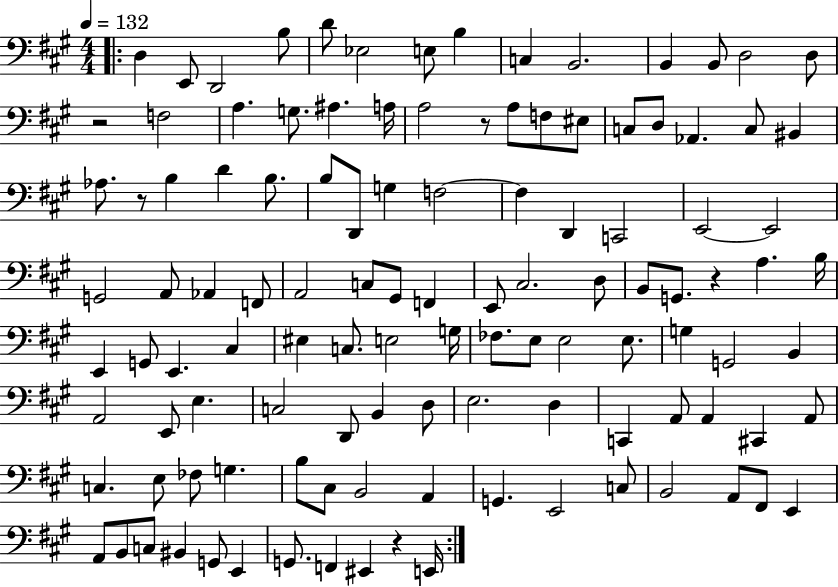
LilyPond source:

{
  \clef bass
  \numericTimeSignature
  \time 4/4
  \key a \major
  \tempo 4 = 132
  \repeat volta 2 { \bar ".|:" d4 e,8 d,2 b8 | d'8 ees2 e8 b4 | c4 b,2. | b,4 b,8 d2 d8 | \break r2 f2 | a4. g8. ais4. a16 | a2 r8 a8 f8 eis8 | c8 d8 aes,4. c8 bis,4 | \break aes8. r8 b4 d'4 b8. | b8 d,8 g4 f2~ | f4 d,4 c,2 | e,2~ e,2 | \break g,2 a,8 aes,4 f,8 | a,2 c8 gis,8 f,4 | e,8 cis2. d8 | b,8 g,8. r4 a4. b16 | \break e,4 g,8 e,4. cis4 | eis4 c8. e2 g16 | fes8. e8 e2 e8. | g4 g,2 b,4 | \break a,2 e,8 e4. | c2 d,8 b,4 d8 | e2. d4 | c,4 a,8 a,4 cis,4 a,8 | \break c4. e8 fes8 g4. | b8 cis8 b,2 a,4 | g,4. e,2 c8 | b,2 a,8 fis,8 e,4 | \break a,8 b,8 c8 bis,4 g,8 e,4 | g,8. f,4 eis,4 r4 e,16 | }
}